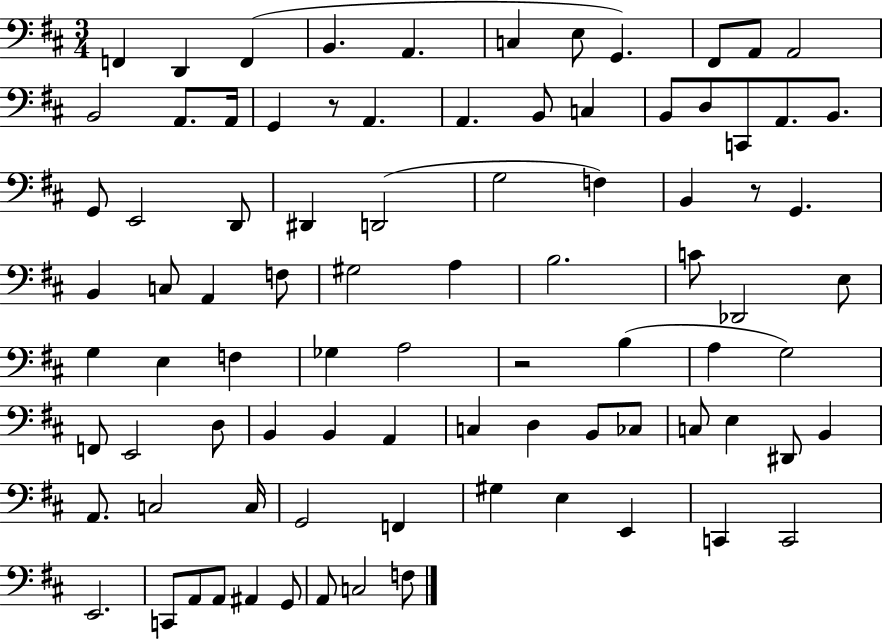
F2/q D2/q F2/q B2/q. A2/q. C3/q E3/e G2/q. F#2/e A2/e A2/h B2/h A2/e. A2/s G2/q R/e A2/q. A2/q. B2/e C3/q B2/e D3/e C2/e A2/e. B2/e. G2/e E2/h D2/e D#2/q D2/h G3/h F3/q B2/q R/e G2/q. B2/q C3/e A2/q F3/e G#3/h A3/q B3/h. C4/e Db2/h E3/e G3/q E3/q F3/q Gb3/q A3/h R/h B3/q A3/q G3/h F2/e E2/h D3/e B2/q B2/q A2/q C3/q D3/q B2/e Cb3/e C3/e E3/q D#2/e B2/q A2/e. C3/h C3/s G2/h F2/q G#3/q E3/q E2/q C2/q C2/h E2/h. C2/e A2/e A2/e A#2/q G2/e A2/e C3/h F3/e